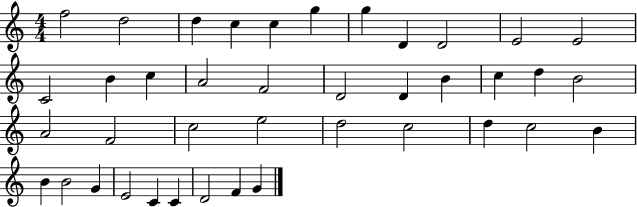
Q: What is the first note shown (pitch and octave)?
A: F5